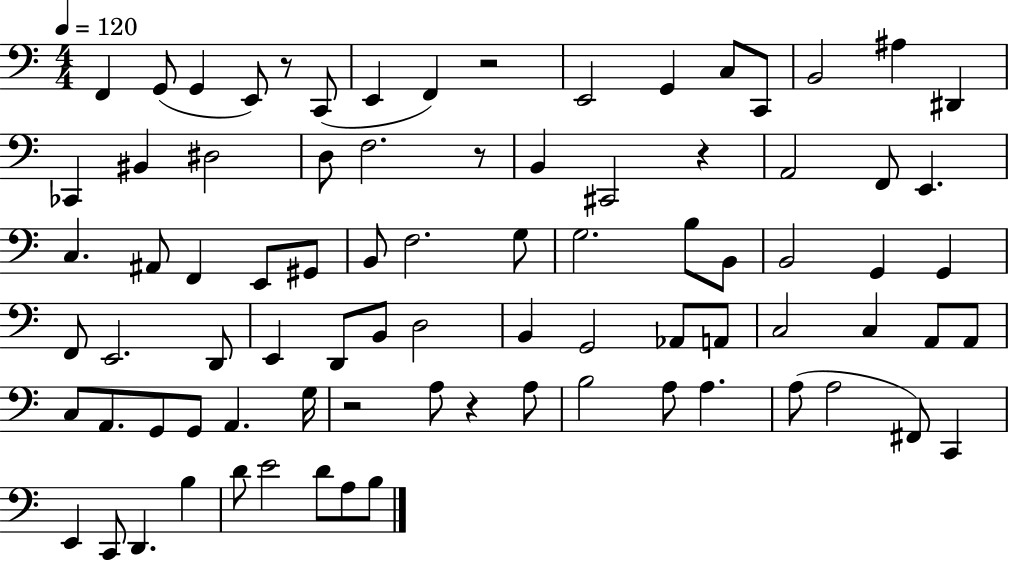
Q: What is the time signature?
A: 4/4